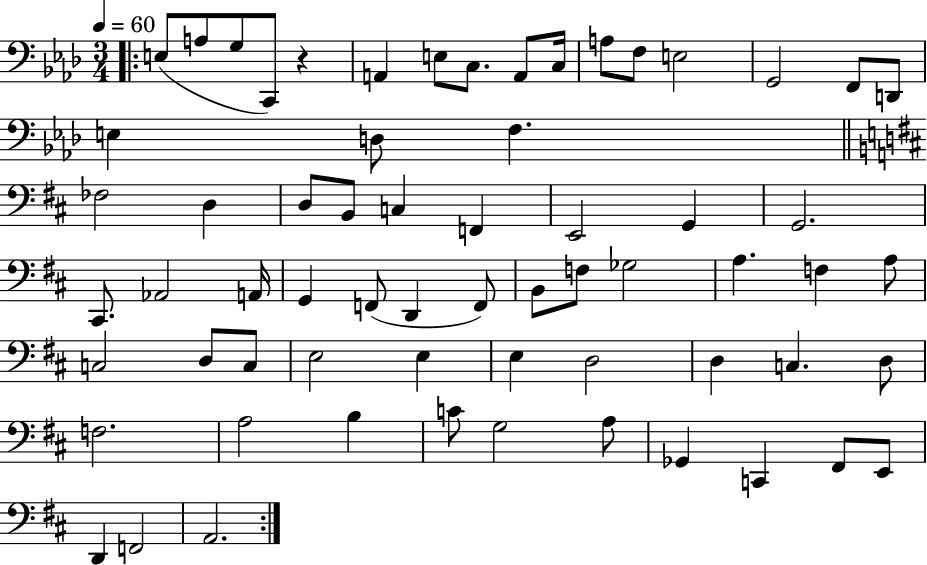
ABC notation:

X:1
T:
M:3/4
L:1/8
Q:1/4=60
K:Ab clef=bass
|: (=E, =A, G, C,,) z2 | =A,,2 =E, C,3/2 =A,, C,/2 | =A, F, =E,4 | G,,4 F,, =D,, |
=E,2 =D, F,3 ||
K:D clef=bass
_F,4 D,2 | D, B,, =C,2 =F,,2 | E,,4 G,,2 | G,,6 |
C,,3/2 _A,,4 =A,,/2 | G,,2 (=F,, D,,2 =F,,) | B,, =F, _G,4 | A,3 =F,2 A, |
=C,4 D, =C, | E,4 E,2 | E,2 D,4 | D,2 =C,3 D, |
=F,6 | A,4 B,2 | =C G,4 A, | _G,,2 =C,,2 F,, E,, |
D,,2 =F,,4 | A,,6 :|